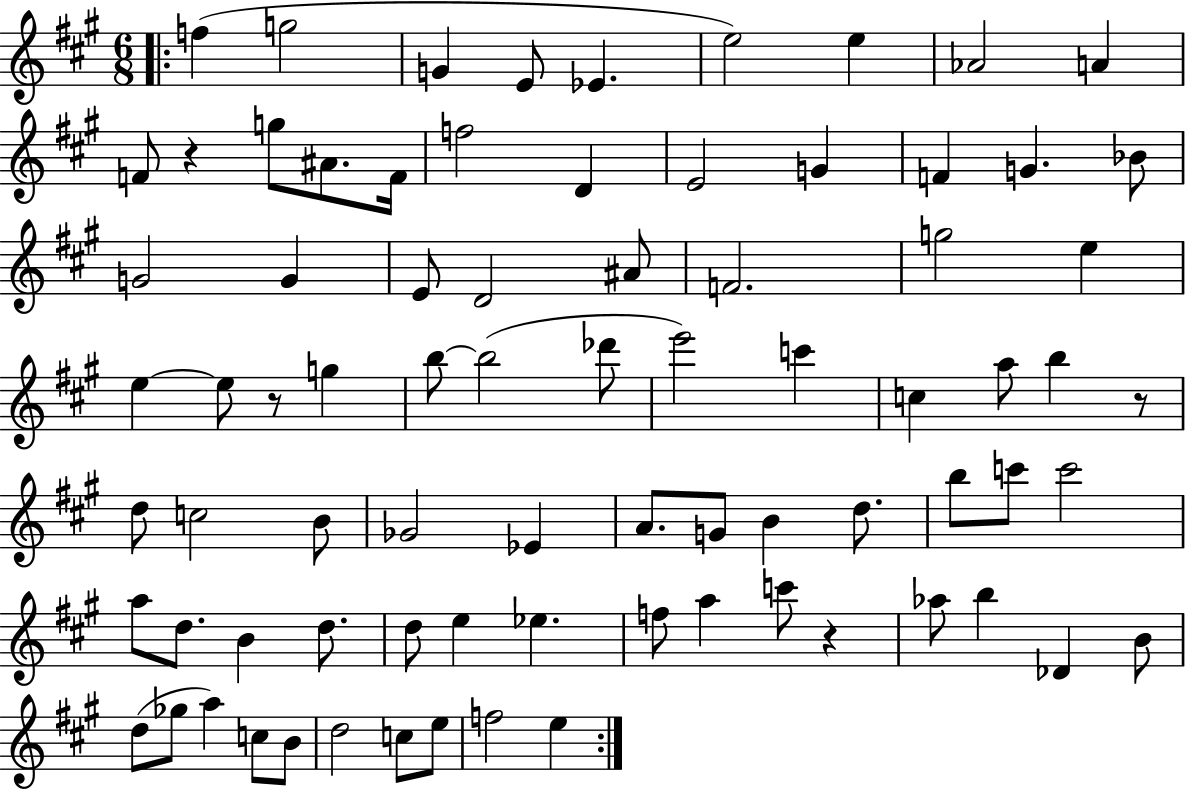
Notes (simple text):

F5/q G5/h G4/q E4/e Eb4/q. E5/h E5/q Ab4/h A4/q F4/e R/q G5/e A#4/e. F4/s F5/h D4/q E4/h G4/q F4/q G4/q. Bb4/e G4/h G4/q E4/e D4/h A#4/e F4/h. G5/h E5/q E5/q E5/e R/e G5/q B5/e B5/h Db6/e E6/h C6/q C5/q A5/e B5/q R/e D5/e C5/h B4/e Gb4/h Eb4/q A4/e. G4/e B4/q D5/e. B5/e C6/e C6/h A5/e D5/e. B4/q D5/e. D5/e E5/q Eb5/q. F5/e A5/q C6/e R/q Ab5/e B5/q Db4/q B4/e D5/e Gb5/e A5/q C5/e B4/e D5/h C5/e E5/e F5/h E5/q